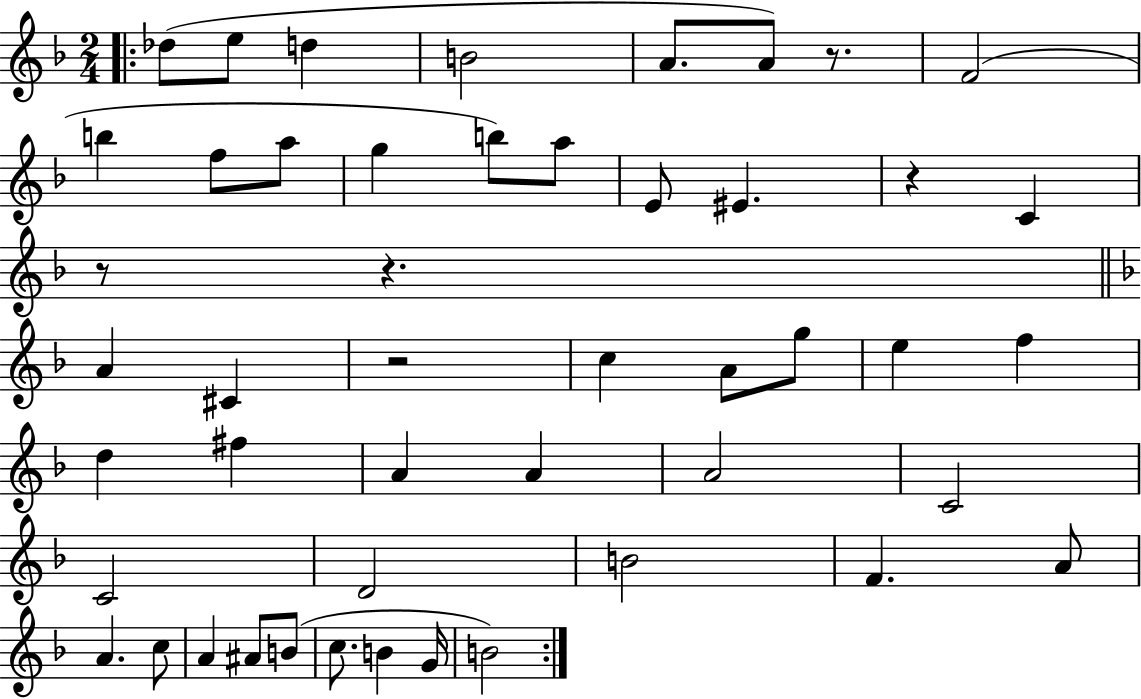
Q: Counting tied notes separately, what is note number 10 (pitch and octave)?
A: A5